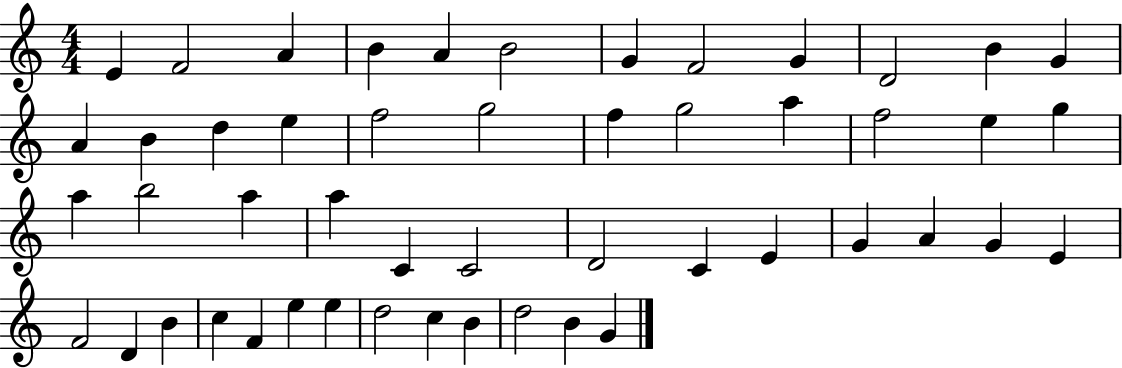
{
  \clef treble
  \numericTimeSignature
  \time 4/4
  \key c \major
  e'4 f'2 a'4 | b'4 a'4 b'2 | g'4 f'2 g'4 | d'2 b'4 g'4 | \break a'4 b'4 d''4 e''4 | f''2 g''2 | f''4 g''2 a''4 | f''2 e''4 g''4 | \break a''4 b''2 a''4 | a''4 c'4 c'2 | d'2 c'4 e'4 | g'4 a'4 g'4 e'4 | \break f'2 d'4 b'4 | c''4 f'4 e''4 e''4 | d''2 c''4 b'4 | d''2 b'4 g'4 | \break \bar "|."
}